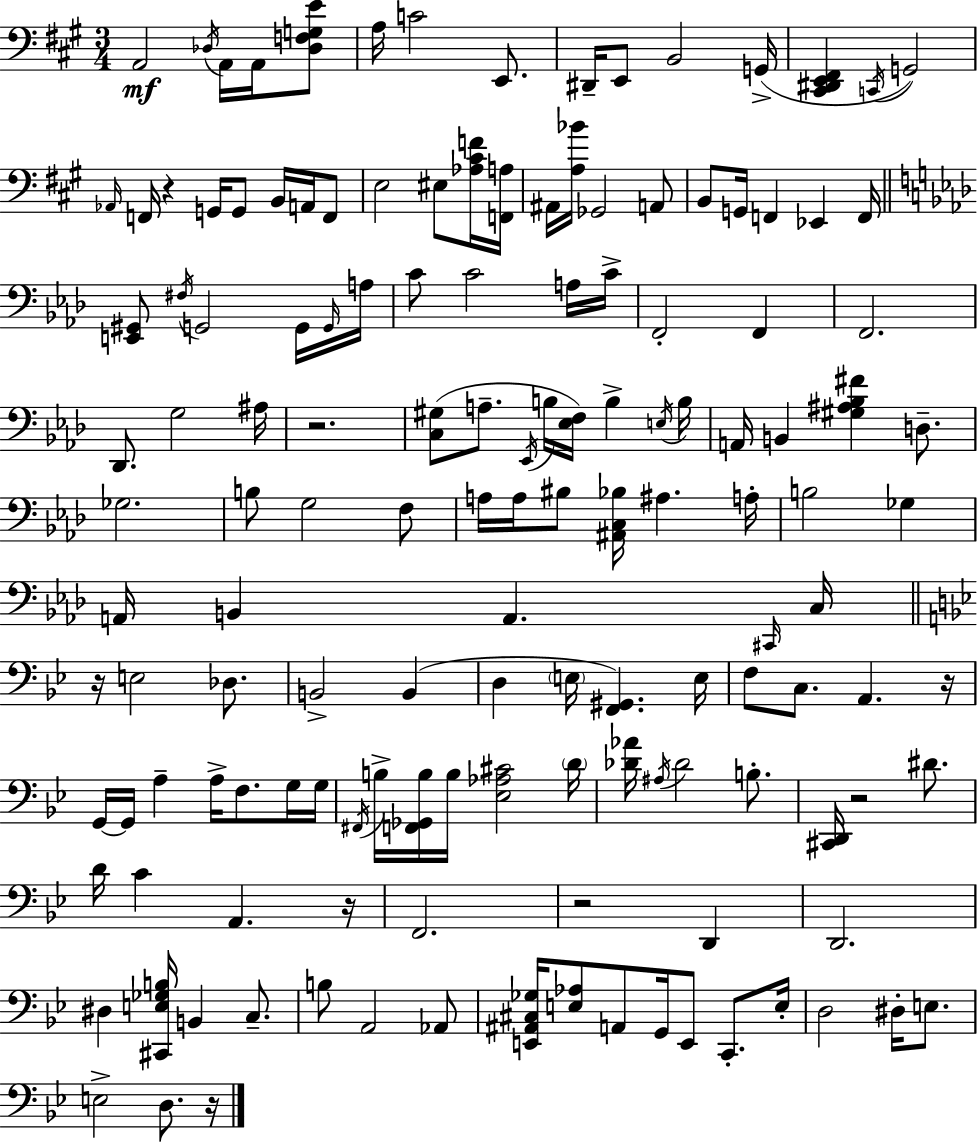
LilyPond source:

{
  \clef bass
  \numericTimeSignature
  \time 3/4
  \key a \major
  a,2\mf \acciaccatura { des16 } a,16 a,16 <des f g e'>8 | a16 c'2 e,8. | dis,16-- e,8 b,2 g,16->( | <cis, dis, e, fis,>4 \acciaccatura { c,16 }) g,2 | \break \grace { aes,16 } f,16 r4 g,16 g,8 b,16 a,16 f,8 | e2 eis8 <aes cis' f'>16 <f, a>16 | ais,16 <a bes'>16 ges,2 a,8 | b,8 g,16 f,4 ees,4 f,16 | \break \bar "||" \break \key aes \major <e, gis,>8 \acciaccatura { fis16 } g,2 g,16 \grace { g,16 } a16 | c'8 c'2 a16 c'16-> | f,2-. f,4 | f,2. | \break des,8. g2 ais16 | r2. | <c gis>8( a8.-- \acciaccatura { ees,16 } b16 <ees f>16) b4-> \acciaccatura { e16 } b16 | a,16 b,4 <gis ais bes fis'>4 d8.-- | \break ges2. | b8 g2 f8 | a16 a16 bis8 <ais, c bes>16 ais4. a16-. | b2 ges4 | \break a,16 b,4 a,4. \grace { cis,16 } c16 | \bar "||" \break \key bes \major r16 e2 des8. | b,2-> b,4( | d4 \parenthesize e16 <f, gis,>4.) e16 | f8 c8. a,4. r16 | \break g,16~ g,16 a4-- a16-> f8. g16 g16 | \acciaccatura { fis,16 } b16-> <f, ges, b>16 b16 <ees aes cis'>2 \parenthesize d'16 | <des' aes'>16 \acciaccatura { ais16 } des'2 b8.-. | <cis, d,>16 r2 dis'8. | \break d'16 c'4 a,4. r16 | f,2. | r2 d,4 | d,2. | \break dis4 <cis, e ges b>16 b,4 c8.-- | b8 a,2 aes,8 | <e, ais, cis ges>16 <e aes>8 a,8 g,16 e,8 c,8.-. e16-. | d2 dis16-. e8. | \break e2-> d8. r16 | \bar "|."
}